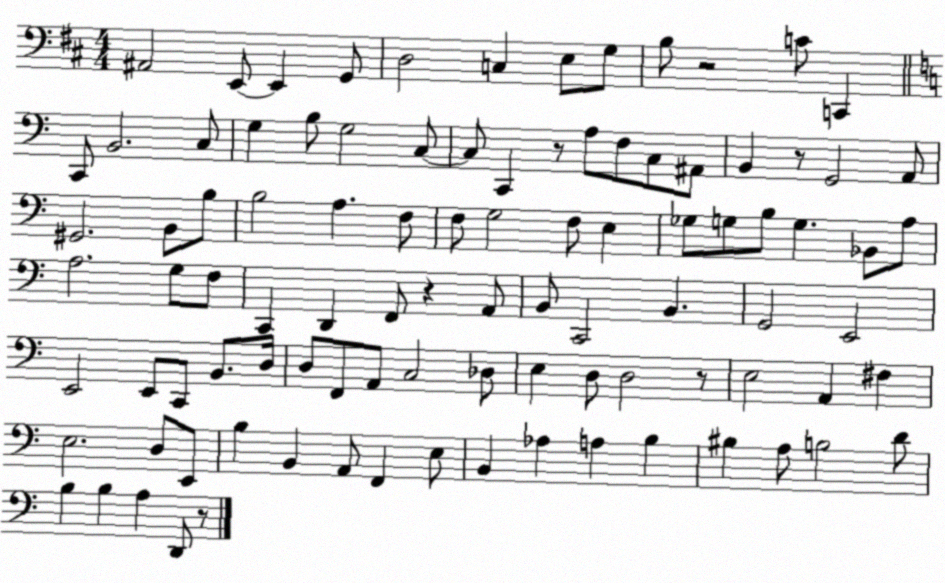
X:1
T:
M:4/4
L:1/8
K:D clef=bass
^A,,4 E,,- E,,2 G,, | D,4 =C,2 E, G, | B, z4 =C =C,,2 ||
K:Am clef=bass
C,, B,,6 C, | G,2 B, G,4 C,- | C, C,,2 z A, F, C, ^A,, | B,,2 z G,,4 A,, |
^G,,6 B,, B, | B,4 A,3 F, | F, G,4 F, E,2 | _G, =G, B, =G,3 _B,, A, |
A,6 G, F, | C,,2 D,,2 F,, z2 A,, | B,, C,,4 B,,3 | G,,4 E,,4 |
E,,4 E,, C,, B,,3/2 D,/2 | D, F,, A,, C,4 _D, | E,2 D, D,4 z | E,4 A,,2 ^F,2 |
E,6 D, E,, | B,2 B,,2 A,, F,,2 E, | B,,2 _A,2 =A,2 B,2 | ^B,2 A, =B,4 D |
B,2 B,2 A,2 D,, z |]